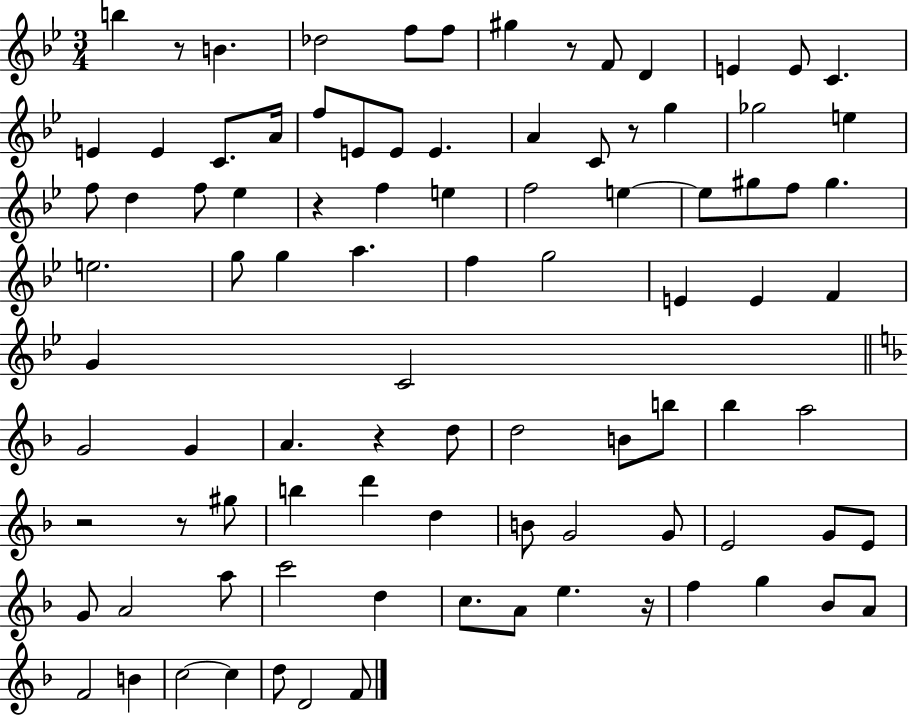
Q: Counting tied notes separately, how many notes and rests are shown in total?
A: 93